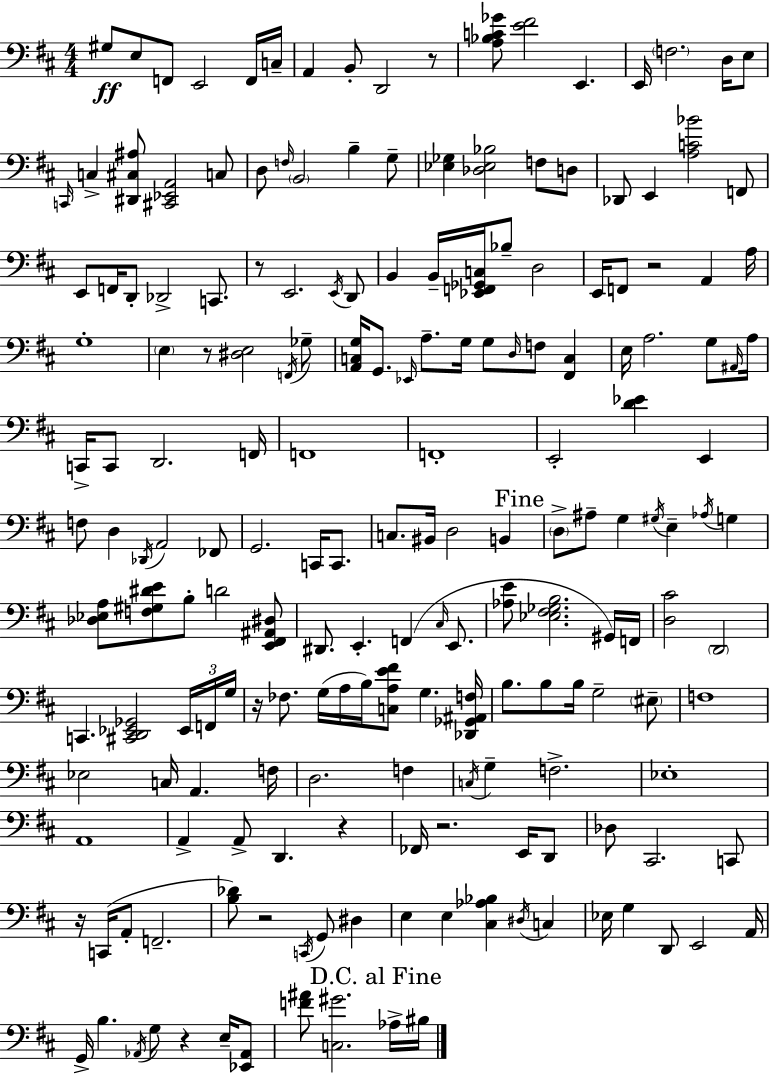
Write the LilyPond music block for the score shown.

{
  \clef bass
  \numericTimeSignature
  \time 4/4
  \key d \major
  gis8\ff e8 f,8 e,2 f,16 c16-- | a,4 b,8-. d,2 r8 | <a bes c' ges'>8 <e' fis'>2 e,4. | e,16 \parenthesize f2. d16 e8 | \break \grace { c,16 } c4-> <dis, cis ais>8 <cis, ees, a,>2 c8 | d8 \grace { f16 } \parenthesize b,2 b4-- g8-- | <ees ges>4 <des ees bes>2 f8 d8 | des,8 e,4 <a c' bes'>2 f,8 | \break e,8 f,16 d,8-. des,2-> c,8. | r8 e,2. \acciaccatura { e,16 } d,8 | b,4 b,16-- <ees, f, ges, c>16 bes8-- d2 | e,16 f,8 r2 a,4 a16 | \break g1-. | \parenthesize e4 r8 <dis e>2 \acciaccatura { f,16 } ges8-- | <a, c g>16 g,8. \grace { ees,16 } a8.-- g16 g8 \grace { d16 } f8 <fis, c>4 | e16 a2. g8 \grace { ais,16 } a16 | \break c,16-> c,8 d,2. f,16 | f,1 | f,1-. | e,2-. <d' ees'>4 e,4 | \break f8 d4 \acciaccatura { des,16 } a,2 fes,8 | g,2. c,16 c,8. | c8. bis,16 d2 b,4 | \once \override Score.RehearsalMark.break-visibility = #begin-of-line-invisible \once \override Score.RehearsalMark.self-alignment-X = #RIGHT \mark "Fine" \parenthesize d8-> ais8-- g4 \acciaccatura { gis16 } e4-- \acciaccatura { aes16 } g4 | \break <des ees a>8 <f gis dis' e'>8 b8-. d'2 <e, fis, ais, dis>8 | dis,8. e,4.-. f,4( \grace { cis16 } e,8. | <aes e'>8 <ees fis ges b>2. gis,16) f,16 | <d cis'>2 \parenthesize d,2 | \break c,4. <cis, d, ees, ges,>2 \tuplet 3/2 { ees,16 f,16 g16 } | r16 fes8. g16( a16 b16) <c a e' fis'>8 g4. <des, ges, ais, f>16 | b8. b8 b16 g2-- \parenthesize eis8-- | f1 | \break ees2 c16 a,4. f16 | d2. f4 | \acciaccatura { c16 } g4-- f2.-> | ees1-. | \break a,1 | a,4-> a,8-> d,4. r4 | fes,16 r2. e,16 d,8 | des8 cis,2. c,8 | \break r16 c,16( a,8-. f,2.-- | <b des'>8) r2 \acciaccatura { c,16 } g,8 dis4 | e4 e4 <cis aes bes>4 \acciaccatura { dis16 } c4 | ees16 g4 d,8 e,2 a,16 | \break g,16-> b4. \acciaccatura { aes,16 } g8 r4 e16-- <ees, aes,>8 | <f' ais'>8 <c gis'>2. aes16-> bis16 | \once \override Score.RehearsalMark.break-visibility = #begin-of-line-invisible \once \override Score.RehearsalMark.self-alignment-X = #RIGHT \mark "D.C. al Fine" \bar "|."
}